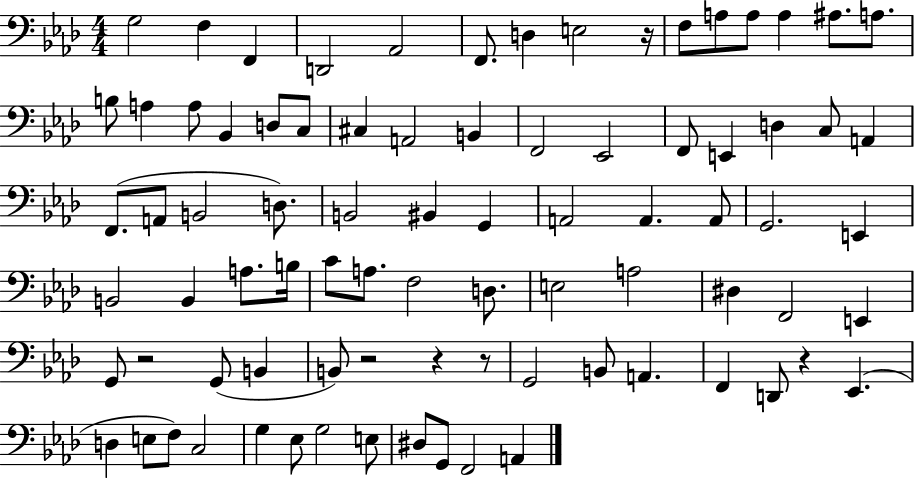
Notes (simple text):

G3/h F3/q F2/q D2/h Ab2/h F2/e. D3/q E3/h R/s F3/e A3/e A3/e A3/q A#3/e. A3/e. B3/e A3/q A3/e Bb2/q D3/e C3/e C#3/q A2/h B2/q F2/h Eb2/h F2/e E2/q D3/q C3/e A2/q F2/e. A2/e B2/h D3/e. B2/h B#2/q G2/q A2/h A2/q. A2/e G2/h. E2/q B2/h B2/q A3/e. B3/s C4/e A3/e. F3/h D3/e. E3/h A3/h D#3/q F2/h E2/q G2/e R/h G2/e B2/q B2/e R/h R/q R/e G2/h B2/e A2/q. F2/q D2/e R/q Eb2/q. D3/q E3/e F3/e C3/h G3/q Eb3/e G3/h E3/e D#3/e G2/e F2/h A2/q